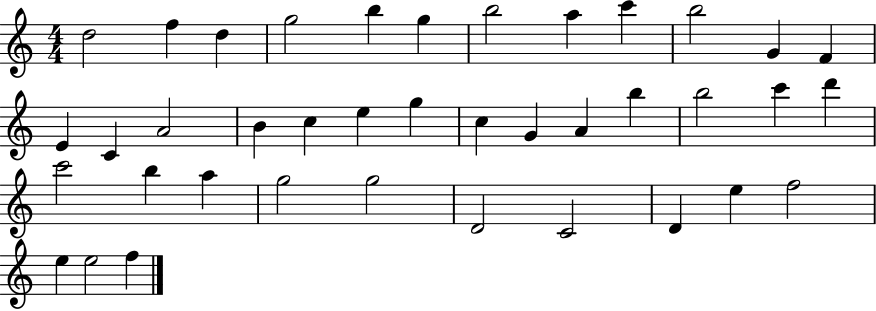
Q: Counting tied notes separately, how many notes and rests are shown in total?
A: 39